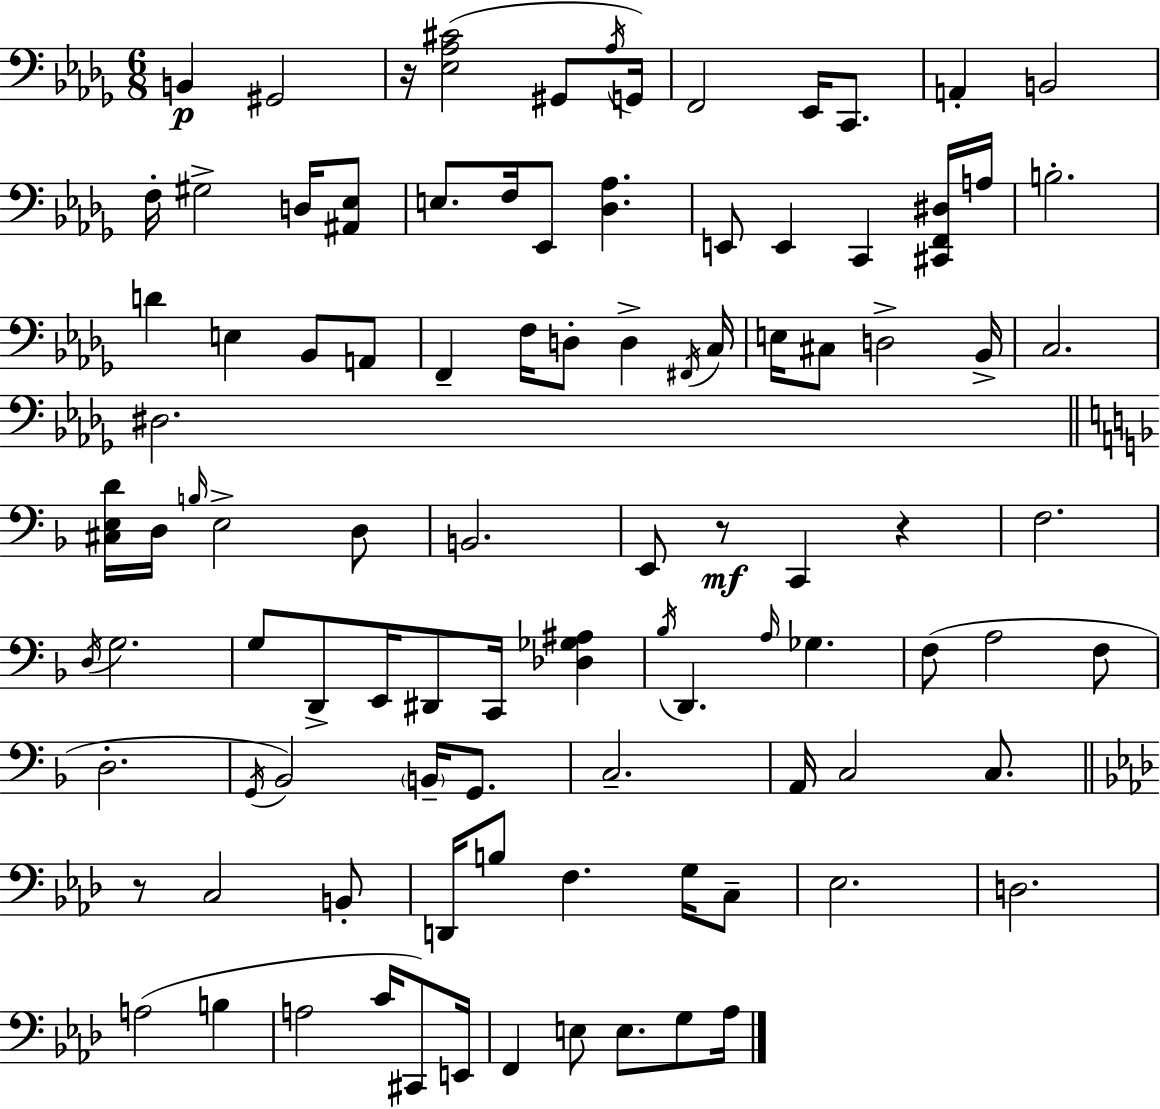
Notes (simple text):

B2/q G#2/h R/s [Eb3,Ab3,C#4]/h G#2/e {Ab3/s} G2/s F2/h Eb2/s C2/e. A2/q B2/h F3/s G#3/h D3/s [A#2,Eb3]/e E3/e. F3/s Eb2/e [Db3,Ab3]/q. E2/e E2/q C2/q [C#2,F2,D#3]/s A3/s B3/h. D4/q E3/q Bb2/e A2/e F2/q F3/s D3/e D3/q {F#2/s} C3/s E3/s C#3/e D3/h Bb2/s C3/h. D#3/h. [C#3,E3,D4]/s D3/s {B3/s} E3/h D3/e B2/h. E2/e R/e C2/q R/q F3/h. {D3/s} G3/h. G3/e D2/e E2/s D#2/e C2/s [Db3,Gb3,A#3]/q {Bb3/s} D2/q. {A3/s} Gb3/q. F3/e A3/h F3/e D3/h. {G2/s} Bb2/h B2/s G2/e. C3/h. A2/s C3/h C3/e. R/e C3/h B2/e D2/s B3/e F3/q. G3/s C3/e Eb3/h. D3/h. A3/h B3/q A3/h C4/s C#2/e E2/s F2/q E3/e E3/e. G3/e Ab3/s